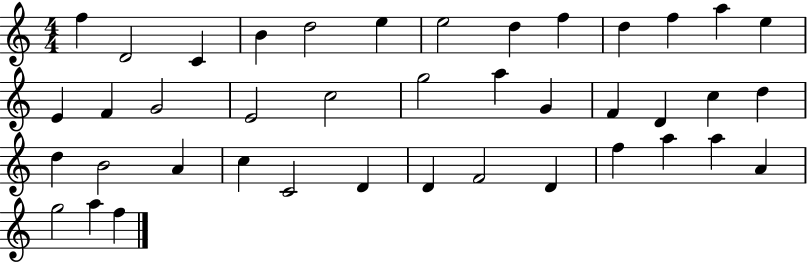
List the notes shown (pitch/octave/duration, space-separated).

F5/q D4/h C4/q B4/q D5/h E5/q E5/h D5/q F5/q D5/q F5/q A5/q E5/q E4/q F4/q G4/h E4/h C5/h G5/h A5/q G4/q F4/q D4/q C5/q D5/q D5/q B4/h A4/q C5/q C4/h D4/q D4/q F4/h D4/q F5/q A5/q A5/q A4/q G5/h A5/q F5/q